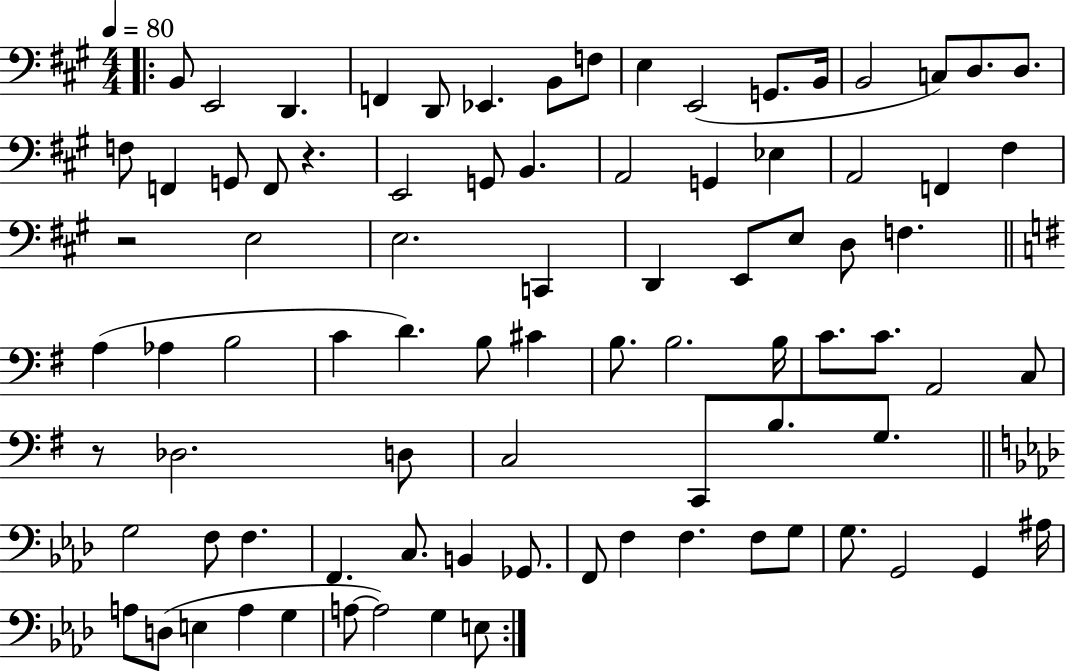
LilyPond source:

{
  \clef bass
  \numericTimeSignature
  \time 4/4
  \key a \major
  \tempo 4 = 80
  \repeat volta 2 { \bar ".|:" b,8 e,2 d,4. | f,4 d,8 ees,4. b,8 f8 | e4 e,2( g,8. b,16 | b,2 c8) d8. d8. | \break f8 f,4 g,8 f,8 r4. | e,2 g,8 b,4. | a,2 g,4 ees4 | a,2 f,4 fis4 | \break r2 e2 | e2. c,4 | d,4 e,8 e8 d8 f4. | \bar "||" \break \key e \minor a4( aes4 b2 | c'4 d'4.) b8 cis'4 | b8. b2. b16 | c'8. c'8. a,2 c8 | \break r8 des2. d8 | c2 c,8 b8. g8. | \bar "||" \break \key aes \major g2 f8 f4. | f,4. c8. b,4 ges,8. | f,8 f4 f4. f8 g8 | g8. g,2 g,4 ais16 | \break a8 d8( e4 a4 g4 | a8~ a2) g4 e8 | }
}